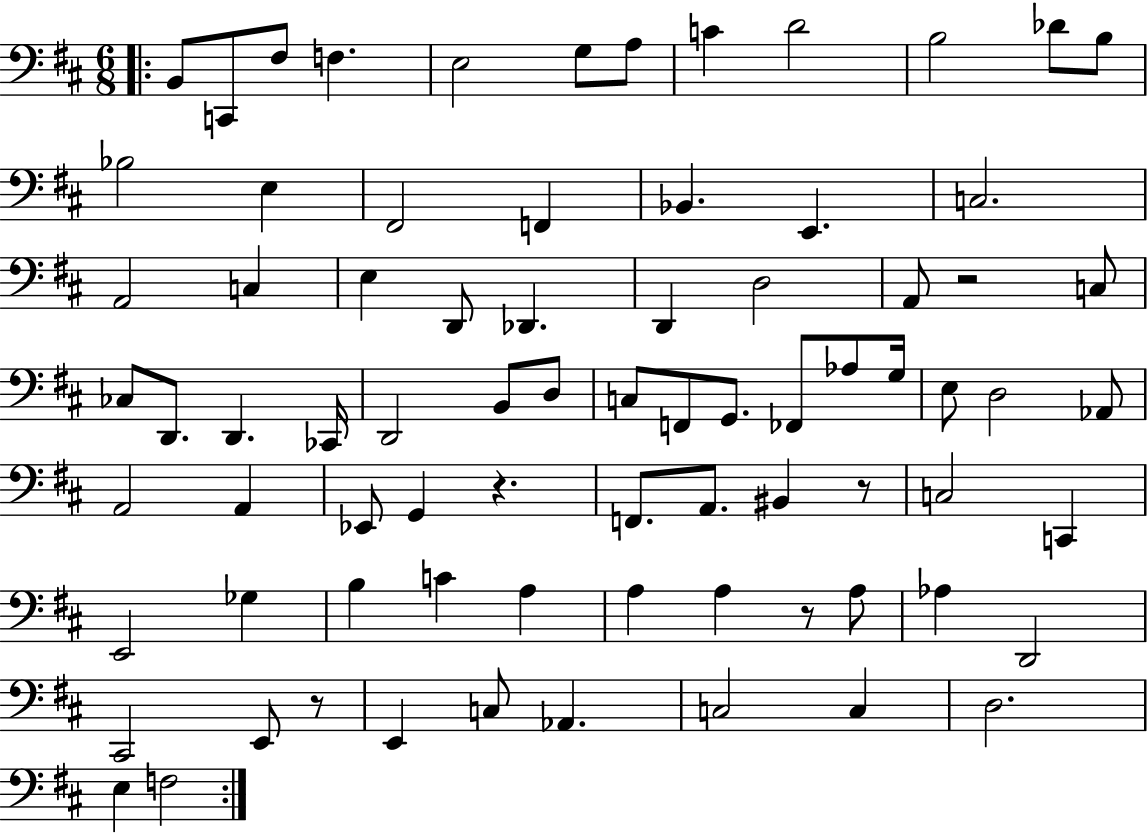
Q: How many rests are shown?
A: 5